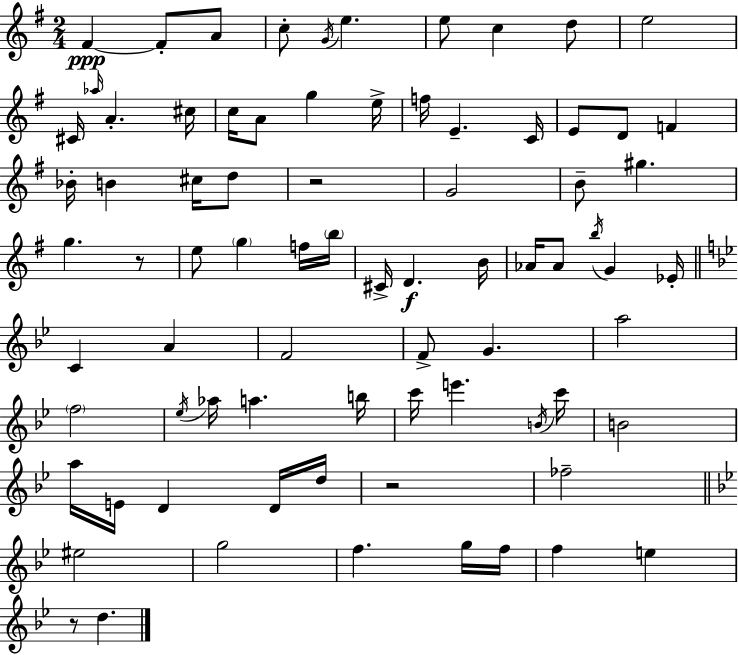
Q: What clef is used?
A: treble